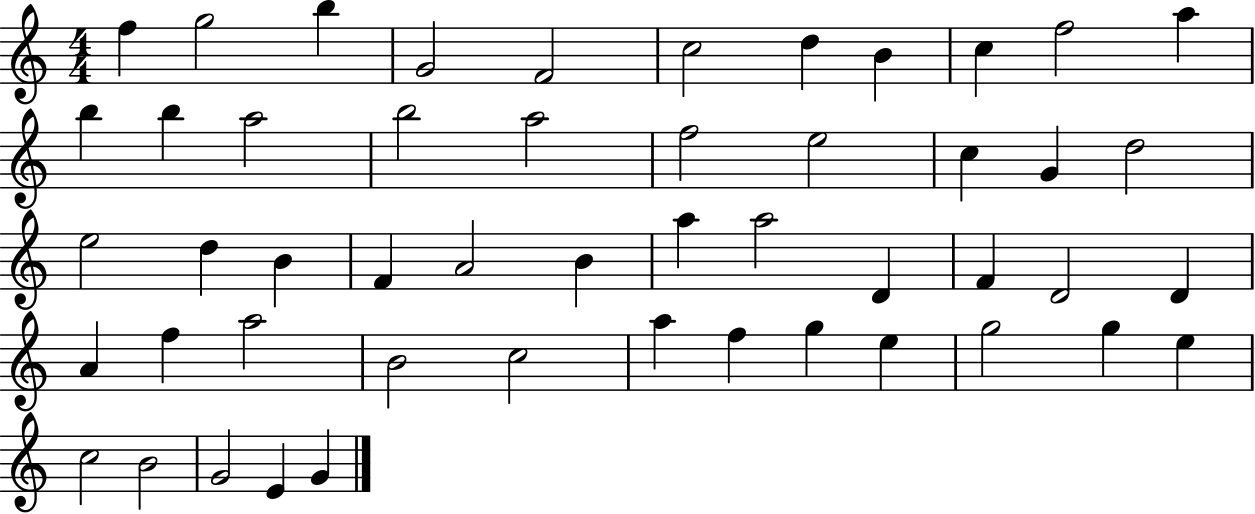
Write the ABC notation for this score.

X:1
T:
M:4/4
L:1/8
K:C
f2 g4 b2 | G4 F4 | c4 d2 B2 | c2 f4 a2 |
b2 b2 a4 | b4 a4 | f4 e4 | c2 G2 d4 |
e4 d2 B2 | F2 A4 B2 | a2 a4 D2 | F2 D4 D2 |
A2 f2 a4 | B4 c4 | a2 f2 g2 e2 | g4 g2 e2 |
c4 B4 | G4 E2 G2 |]